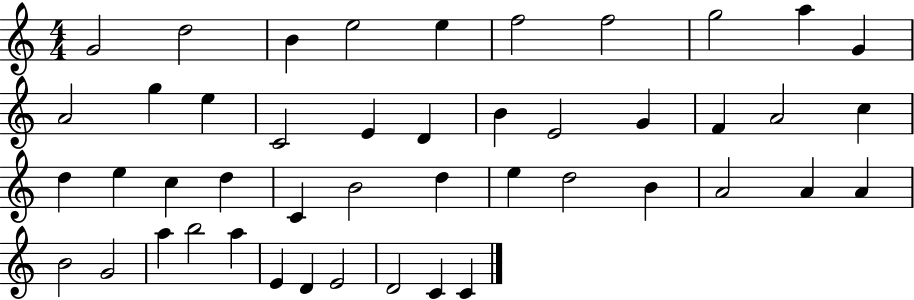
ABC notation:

X:1
T:
M:4/4
L:1/8
K:C
G4 d4 | B2 e4 e2 | f4 f4 | g4 a2 G2 |
A4 g2 e2 | C4 E2 D2 | B2 E4 G2 | F2 A4 c2 |
d2 e2 c2 d2 | C2 B4 d2 | e2 d4 B2 | A4 A2 A2 |
B4 G4 | a2 b4 a2 | E2 D2 E4 | D4 C2 C2 |]